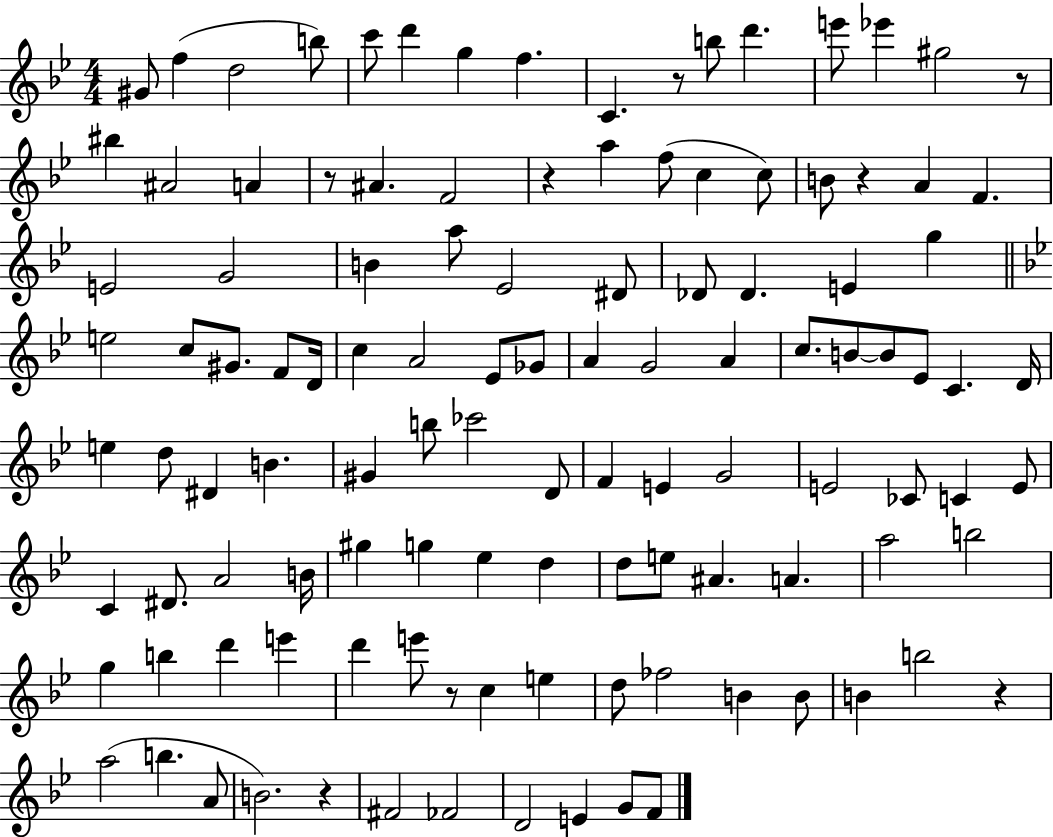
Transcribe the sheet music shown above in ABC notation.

X:1
T:
M:4/4
L:1/8
K:Bb
^G (f2 d4 =b) | c' d'2 g2 f3 | C3 z =b d'3 | =e' _e'2 ^g4 z |
^b2 ^A4 =A2 | z ^A3 F4 | z2 a2 (f c2 c) | =B z2 A2 F3 |
=E4 G4 | =B2 a E4 ^D | _D _D3 =E2 g2 ||
K:Bb
=e4 c ^G3/2 F D/2 | c2 A4 E _G | A2 G4 A2 | c3/2 =B- =B E C3 D/2 |
=e2 d ^D2 =B3 | ^G2 =b _c'4 D | F2 =E2 G4 | =E4 _C =C2 =E |
C2 ^D3/2 A4 =B/2 | ^g2 =g2 e2 d2 | d =e ^A3 =A3 | a4 =b4 |
g2 =b2 d'2 =e'2 | d'2 =e' z c2 =e2 | d _f4 =B2 =B | =B2 =b4 z2 |
(a4 =b3 A | =B6) z2 | ^F4 _F4 | D4 =E2 G F |]